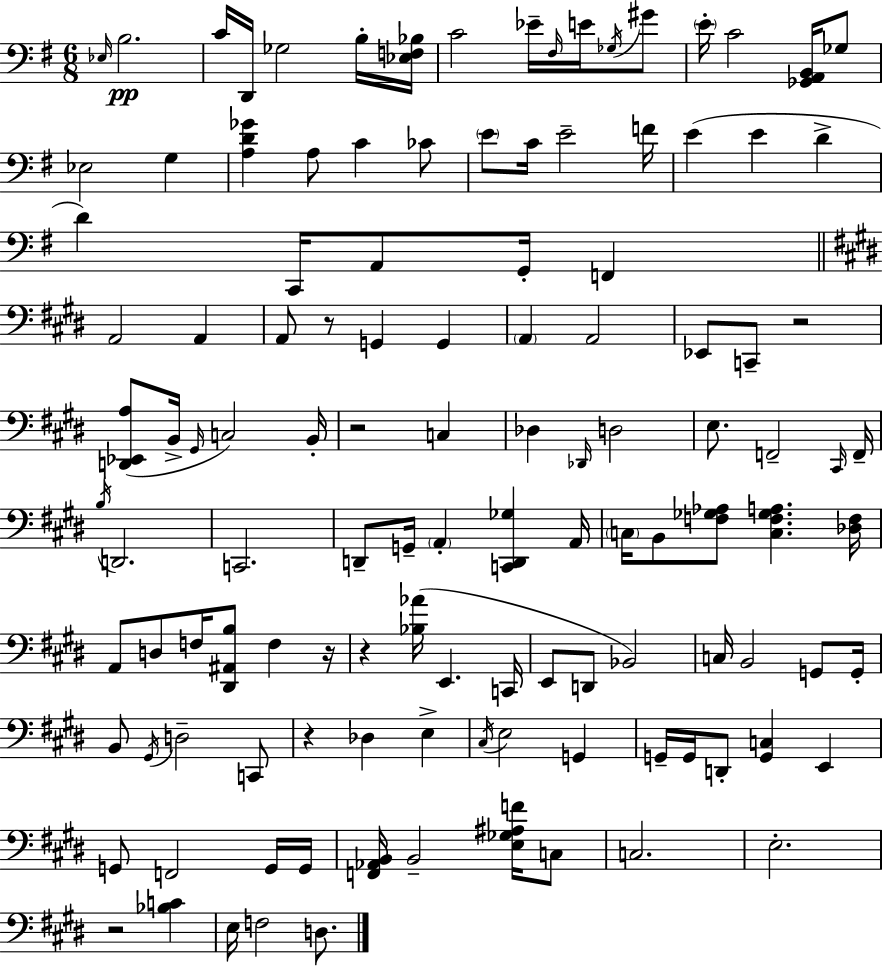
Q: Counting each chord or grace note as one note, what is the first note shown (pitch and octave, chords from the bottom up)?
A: Eb3